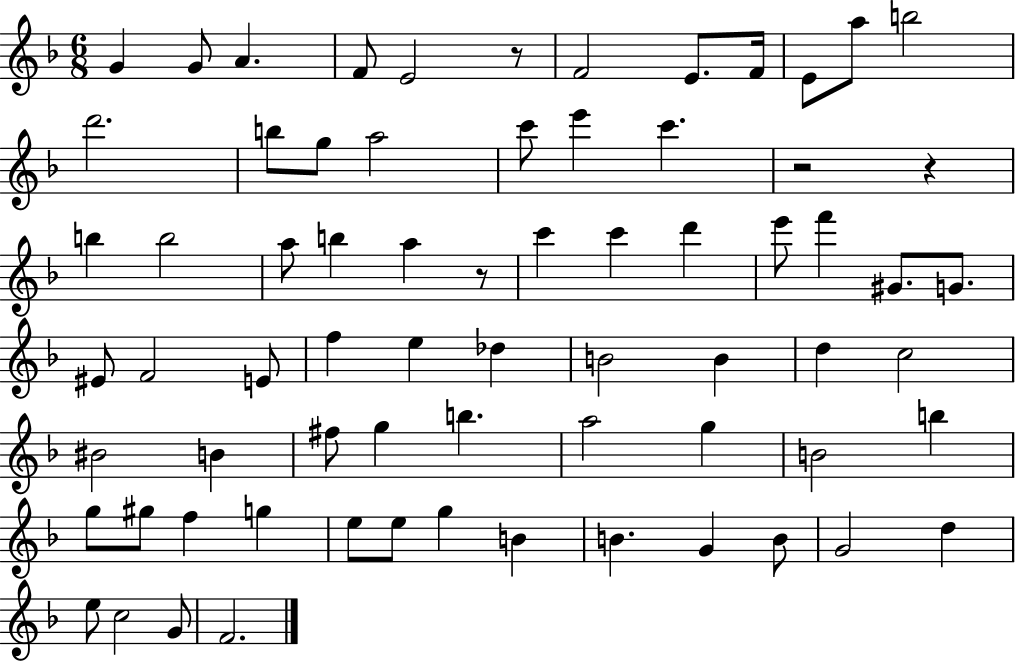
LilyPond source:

{
  \clef treble
  \numericTimeSignature
  \time 6/8
  \key f \major
  g'4 g'8 a'4. | f'8 e'2 r8 | f'2 e'8. f'16 | e'8 a''8 b''2 | \break d'''2. | b''8 g''8 a''2 | c'''8 e'''4 c'''4. | r2 r4 | \break b''4 b''2 | a''8 b''4 a''4 r8 | c'''4 c'''4 d'''4 | e'''8 f'''4 gis'8. g'8. | \break eis'8 f'2 e'8 | f''4 e''4 des''4 | b'2 b'4 | d''4 c''2 | \break bis'2 b'4 | fis''8 g''4 b''4. | a''2 g''4 | b'2 b''4 | \break g''8 gis''8 f''4 g''4 | e''8 e''8 g''4 b'4 | b'4. g'4 b'8 | g'2 d''4 | \break e''8 c''2 g'8 | f'2. | \bar "|."
}